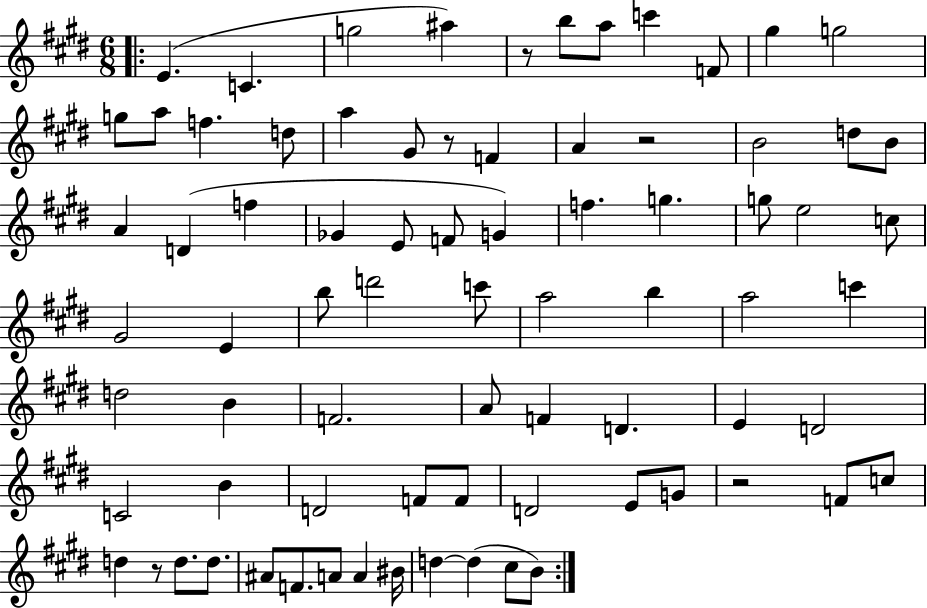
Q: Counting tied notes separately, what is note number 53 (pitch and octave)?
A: D4